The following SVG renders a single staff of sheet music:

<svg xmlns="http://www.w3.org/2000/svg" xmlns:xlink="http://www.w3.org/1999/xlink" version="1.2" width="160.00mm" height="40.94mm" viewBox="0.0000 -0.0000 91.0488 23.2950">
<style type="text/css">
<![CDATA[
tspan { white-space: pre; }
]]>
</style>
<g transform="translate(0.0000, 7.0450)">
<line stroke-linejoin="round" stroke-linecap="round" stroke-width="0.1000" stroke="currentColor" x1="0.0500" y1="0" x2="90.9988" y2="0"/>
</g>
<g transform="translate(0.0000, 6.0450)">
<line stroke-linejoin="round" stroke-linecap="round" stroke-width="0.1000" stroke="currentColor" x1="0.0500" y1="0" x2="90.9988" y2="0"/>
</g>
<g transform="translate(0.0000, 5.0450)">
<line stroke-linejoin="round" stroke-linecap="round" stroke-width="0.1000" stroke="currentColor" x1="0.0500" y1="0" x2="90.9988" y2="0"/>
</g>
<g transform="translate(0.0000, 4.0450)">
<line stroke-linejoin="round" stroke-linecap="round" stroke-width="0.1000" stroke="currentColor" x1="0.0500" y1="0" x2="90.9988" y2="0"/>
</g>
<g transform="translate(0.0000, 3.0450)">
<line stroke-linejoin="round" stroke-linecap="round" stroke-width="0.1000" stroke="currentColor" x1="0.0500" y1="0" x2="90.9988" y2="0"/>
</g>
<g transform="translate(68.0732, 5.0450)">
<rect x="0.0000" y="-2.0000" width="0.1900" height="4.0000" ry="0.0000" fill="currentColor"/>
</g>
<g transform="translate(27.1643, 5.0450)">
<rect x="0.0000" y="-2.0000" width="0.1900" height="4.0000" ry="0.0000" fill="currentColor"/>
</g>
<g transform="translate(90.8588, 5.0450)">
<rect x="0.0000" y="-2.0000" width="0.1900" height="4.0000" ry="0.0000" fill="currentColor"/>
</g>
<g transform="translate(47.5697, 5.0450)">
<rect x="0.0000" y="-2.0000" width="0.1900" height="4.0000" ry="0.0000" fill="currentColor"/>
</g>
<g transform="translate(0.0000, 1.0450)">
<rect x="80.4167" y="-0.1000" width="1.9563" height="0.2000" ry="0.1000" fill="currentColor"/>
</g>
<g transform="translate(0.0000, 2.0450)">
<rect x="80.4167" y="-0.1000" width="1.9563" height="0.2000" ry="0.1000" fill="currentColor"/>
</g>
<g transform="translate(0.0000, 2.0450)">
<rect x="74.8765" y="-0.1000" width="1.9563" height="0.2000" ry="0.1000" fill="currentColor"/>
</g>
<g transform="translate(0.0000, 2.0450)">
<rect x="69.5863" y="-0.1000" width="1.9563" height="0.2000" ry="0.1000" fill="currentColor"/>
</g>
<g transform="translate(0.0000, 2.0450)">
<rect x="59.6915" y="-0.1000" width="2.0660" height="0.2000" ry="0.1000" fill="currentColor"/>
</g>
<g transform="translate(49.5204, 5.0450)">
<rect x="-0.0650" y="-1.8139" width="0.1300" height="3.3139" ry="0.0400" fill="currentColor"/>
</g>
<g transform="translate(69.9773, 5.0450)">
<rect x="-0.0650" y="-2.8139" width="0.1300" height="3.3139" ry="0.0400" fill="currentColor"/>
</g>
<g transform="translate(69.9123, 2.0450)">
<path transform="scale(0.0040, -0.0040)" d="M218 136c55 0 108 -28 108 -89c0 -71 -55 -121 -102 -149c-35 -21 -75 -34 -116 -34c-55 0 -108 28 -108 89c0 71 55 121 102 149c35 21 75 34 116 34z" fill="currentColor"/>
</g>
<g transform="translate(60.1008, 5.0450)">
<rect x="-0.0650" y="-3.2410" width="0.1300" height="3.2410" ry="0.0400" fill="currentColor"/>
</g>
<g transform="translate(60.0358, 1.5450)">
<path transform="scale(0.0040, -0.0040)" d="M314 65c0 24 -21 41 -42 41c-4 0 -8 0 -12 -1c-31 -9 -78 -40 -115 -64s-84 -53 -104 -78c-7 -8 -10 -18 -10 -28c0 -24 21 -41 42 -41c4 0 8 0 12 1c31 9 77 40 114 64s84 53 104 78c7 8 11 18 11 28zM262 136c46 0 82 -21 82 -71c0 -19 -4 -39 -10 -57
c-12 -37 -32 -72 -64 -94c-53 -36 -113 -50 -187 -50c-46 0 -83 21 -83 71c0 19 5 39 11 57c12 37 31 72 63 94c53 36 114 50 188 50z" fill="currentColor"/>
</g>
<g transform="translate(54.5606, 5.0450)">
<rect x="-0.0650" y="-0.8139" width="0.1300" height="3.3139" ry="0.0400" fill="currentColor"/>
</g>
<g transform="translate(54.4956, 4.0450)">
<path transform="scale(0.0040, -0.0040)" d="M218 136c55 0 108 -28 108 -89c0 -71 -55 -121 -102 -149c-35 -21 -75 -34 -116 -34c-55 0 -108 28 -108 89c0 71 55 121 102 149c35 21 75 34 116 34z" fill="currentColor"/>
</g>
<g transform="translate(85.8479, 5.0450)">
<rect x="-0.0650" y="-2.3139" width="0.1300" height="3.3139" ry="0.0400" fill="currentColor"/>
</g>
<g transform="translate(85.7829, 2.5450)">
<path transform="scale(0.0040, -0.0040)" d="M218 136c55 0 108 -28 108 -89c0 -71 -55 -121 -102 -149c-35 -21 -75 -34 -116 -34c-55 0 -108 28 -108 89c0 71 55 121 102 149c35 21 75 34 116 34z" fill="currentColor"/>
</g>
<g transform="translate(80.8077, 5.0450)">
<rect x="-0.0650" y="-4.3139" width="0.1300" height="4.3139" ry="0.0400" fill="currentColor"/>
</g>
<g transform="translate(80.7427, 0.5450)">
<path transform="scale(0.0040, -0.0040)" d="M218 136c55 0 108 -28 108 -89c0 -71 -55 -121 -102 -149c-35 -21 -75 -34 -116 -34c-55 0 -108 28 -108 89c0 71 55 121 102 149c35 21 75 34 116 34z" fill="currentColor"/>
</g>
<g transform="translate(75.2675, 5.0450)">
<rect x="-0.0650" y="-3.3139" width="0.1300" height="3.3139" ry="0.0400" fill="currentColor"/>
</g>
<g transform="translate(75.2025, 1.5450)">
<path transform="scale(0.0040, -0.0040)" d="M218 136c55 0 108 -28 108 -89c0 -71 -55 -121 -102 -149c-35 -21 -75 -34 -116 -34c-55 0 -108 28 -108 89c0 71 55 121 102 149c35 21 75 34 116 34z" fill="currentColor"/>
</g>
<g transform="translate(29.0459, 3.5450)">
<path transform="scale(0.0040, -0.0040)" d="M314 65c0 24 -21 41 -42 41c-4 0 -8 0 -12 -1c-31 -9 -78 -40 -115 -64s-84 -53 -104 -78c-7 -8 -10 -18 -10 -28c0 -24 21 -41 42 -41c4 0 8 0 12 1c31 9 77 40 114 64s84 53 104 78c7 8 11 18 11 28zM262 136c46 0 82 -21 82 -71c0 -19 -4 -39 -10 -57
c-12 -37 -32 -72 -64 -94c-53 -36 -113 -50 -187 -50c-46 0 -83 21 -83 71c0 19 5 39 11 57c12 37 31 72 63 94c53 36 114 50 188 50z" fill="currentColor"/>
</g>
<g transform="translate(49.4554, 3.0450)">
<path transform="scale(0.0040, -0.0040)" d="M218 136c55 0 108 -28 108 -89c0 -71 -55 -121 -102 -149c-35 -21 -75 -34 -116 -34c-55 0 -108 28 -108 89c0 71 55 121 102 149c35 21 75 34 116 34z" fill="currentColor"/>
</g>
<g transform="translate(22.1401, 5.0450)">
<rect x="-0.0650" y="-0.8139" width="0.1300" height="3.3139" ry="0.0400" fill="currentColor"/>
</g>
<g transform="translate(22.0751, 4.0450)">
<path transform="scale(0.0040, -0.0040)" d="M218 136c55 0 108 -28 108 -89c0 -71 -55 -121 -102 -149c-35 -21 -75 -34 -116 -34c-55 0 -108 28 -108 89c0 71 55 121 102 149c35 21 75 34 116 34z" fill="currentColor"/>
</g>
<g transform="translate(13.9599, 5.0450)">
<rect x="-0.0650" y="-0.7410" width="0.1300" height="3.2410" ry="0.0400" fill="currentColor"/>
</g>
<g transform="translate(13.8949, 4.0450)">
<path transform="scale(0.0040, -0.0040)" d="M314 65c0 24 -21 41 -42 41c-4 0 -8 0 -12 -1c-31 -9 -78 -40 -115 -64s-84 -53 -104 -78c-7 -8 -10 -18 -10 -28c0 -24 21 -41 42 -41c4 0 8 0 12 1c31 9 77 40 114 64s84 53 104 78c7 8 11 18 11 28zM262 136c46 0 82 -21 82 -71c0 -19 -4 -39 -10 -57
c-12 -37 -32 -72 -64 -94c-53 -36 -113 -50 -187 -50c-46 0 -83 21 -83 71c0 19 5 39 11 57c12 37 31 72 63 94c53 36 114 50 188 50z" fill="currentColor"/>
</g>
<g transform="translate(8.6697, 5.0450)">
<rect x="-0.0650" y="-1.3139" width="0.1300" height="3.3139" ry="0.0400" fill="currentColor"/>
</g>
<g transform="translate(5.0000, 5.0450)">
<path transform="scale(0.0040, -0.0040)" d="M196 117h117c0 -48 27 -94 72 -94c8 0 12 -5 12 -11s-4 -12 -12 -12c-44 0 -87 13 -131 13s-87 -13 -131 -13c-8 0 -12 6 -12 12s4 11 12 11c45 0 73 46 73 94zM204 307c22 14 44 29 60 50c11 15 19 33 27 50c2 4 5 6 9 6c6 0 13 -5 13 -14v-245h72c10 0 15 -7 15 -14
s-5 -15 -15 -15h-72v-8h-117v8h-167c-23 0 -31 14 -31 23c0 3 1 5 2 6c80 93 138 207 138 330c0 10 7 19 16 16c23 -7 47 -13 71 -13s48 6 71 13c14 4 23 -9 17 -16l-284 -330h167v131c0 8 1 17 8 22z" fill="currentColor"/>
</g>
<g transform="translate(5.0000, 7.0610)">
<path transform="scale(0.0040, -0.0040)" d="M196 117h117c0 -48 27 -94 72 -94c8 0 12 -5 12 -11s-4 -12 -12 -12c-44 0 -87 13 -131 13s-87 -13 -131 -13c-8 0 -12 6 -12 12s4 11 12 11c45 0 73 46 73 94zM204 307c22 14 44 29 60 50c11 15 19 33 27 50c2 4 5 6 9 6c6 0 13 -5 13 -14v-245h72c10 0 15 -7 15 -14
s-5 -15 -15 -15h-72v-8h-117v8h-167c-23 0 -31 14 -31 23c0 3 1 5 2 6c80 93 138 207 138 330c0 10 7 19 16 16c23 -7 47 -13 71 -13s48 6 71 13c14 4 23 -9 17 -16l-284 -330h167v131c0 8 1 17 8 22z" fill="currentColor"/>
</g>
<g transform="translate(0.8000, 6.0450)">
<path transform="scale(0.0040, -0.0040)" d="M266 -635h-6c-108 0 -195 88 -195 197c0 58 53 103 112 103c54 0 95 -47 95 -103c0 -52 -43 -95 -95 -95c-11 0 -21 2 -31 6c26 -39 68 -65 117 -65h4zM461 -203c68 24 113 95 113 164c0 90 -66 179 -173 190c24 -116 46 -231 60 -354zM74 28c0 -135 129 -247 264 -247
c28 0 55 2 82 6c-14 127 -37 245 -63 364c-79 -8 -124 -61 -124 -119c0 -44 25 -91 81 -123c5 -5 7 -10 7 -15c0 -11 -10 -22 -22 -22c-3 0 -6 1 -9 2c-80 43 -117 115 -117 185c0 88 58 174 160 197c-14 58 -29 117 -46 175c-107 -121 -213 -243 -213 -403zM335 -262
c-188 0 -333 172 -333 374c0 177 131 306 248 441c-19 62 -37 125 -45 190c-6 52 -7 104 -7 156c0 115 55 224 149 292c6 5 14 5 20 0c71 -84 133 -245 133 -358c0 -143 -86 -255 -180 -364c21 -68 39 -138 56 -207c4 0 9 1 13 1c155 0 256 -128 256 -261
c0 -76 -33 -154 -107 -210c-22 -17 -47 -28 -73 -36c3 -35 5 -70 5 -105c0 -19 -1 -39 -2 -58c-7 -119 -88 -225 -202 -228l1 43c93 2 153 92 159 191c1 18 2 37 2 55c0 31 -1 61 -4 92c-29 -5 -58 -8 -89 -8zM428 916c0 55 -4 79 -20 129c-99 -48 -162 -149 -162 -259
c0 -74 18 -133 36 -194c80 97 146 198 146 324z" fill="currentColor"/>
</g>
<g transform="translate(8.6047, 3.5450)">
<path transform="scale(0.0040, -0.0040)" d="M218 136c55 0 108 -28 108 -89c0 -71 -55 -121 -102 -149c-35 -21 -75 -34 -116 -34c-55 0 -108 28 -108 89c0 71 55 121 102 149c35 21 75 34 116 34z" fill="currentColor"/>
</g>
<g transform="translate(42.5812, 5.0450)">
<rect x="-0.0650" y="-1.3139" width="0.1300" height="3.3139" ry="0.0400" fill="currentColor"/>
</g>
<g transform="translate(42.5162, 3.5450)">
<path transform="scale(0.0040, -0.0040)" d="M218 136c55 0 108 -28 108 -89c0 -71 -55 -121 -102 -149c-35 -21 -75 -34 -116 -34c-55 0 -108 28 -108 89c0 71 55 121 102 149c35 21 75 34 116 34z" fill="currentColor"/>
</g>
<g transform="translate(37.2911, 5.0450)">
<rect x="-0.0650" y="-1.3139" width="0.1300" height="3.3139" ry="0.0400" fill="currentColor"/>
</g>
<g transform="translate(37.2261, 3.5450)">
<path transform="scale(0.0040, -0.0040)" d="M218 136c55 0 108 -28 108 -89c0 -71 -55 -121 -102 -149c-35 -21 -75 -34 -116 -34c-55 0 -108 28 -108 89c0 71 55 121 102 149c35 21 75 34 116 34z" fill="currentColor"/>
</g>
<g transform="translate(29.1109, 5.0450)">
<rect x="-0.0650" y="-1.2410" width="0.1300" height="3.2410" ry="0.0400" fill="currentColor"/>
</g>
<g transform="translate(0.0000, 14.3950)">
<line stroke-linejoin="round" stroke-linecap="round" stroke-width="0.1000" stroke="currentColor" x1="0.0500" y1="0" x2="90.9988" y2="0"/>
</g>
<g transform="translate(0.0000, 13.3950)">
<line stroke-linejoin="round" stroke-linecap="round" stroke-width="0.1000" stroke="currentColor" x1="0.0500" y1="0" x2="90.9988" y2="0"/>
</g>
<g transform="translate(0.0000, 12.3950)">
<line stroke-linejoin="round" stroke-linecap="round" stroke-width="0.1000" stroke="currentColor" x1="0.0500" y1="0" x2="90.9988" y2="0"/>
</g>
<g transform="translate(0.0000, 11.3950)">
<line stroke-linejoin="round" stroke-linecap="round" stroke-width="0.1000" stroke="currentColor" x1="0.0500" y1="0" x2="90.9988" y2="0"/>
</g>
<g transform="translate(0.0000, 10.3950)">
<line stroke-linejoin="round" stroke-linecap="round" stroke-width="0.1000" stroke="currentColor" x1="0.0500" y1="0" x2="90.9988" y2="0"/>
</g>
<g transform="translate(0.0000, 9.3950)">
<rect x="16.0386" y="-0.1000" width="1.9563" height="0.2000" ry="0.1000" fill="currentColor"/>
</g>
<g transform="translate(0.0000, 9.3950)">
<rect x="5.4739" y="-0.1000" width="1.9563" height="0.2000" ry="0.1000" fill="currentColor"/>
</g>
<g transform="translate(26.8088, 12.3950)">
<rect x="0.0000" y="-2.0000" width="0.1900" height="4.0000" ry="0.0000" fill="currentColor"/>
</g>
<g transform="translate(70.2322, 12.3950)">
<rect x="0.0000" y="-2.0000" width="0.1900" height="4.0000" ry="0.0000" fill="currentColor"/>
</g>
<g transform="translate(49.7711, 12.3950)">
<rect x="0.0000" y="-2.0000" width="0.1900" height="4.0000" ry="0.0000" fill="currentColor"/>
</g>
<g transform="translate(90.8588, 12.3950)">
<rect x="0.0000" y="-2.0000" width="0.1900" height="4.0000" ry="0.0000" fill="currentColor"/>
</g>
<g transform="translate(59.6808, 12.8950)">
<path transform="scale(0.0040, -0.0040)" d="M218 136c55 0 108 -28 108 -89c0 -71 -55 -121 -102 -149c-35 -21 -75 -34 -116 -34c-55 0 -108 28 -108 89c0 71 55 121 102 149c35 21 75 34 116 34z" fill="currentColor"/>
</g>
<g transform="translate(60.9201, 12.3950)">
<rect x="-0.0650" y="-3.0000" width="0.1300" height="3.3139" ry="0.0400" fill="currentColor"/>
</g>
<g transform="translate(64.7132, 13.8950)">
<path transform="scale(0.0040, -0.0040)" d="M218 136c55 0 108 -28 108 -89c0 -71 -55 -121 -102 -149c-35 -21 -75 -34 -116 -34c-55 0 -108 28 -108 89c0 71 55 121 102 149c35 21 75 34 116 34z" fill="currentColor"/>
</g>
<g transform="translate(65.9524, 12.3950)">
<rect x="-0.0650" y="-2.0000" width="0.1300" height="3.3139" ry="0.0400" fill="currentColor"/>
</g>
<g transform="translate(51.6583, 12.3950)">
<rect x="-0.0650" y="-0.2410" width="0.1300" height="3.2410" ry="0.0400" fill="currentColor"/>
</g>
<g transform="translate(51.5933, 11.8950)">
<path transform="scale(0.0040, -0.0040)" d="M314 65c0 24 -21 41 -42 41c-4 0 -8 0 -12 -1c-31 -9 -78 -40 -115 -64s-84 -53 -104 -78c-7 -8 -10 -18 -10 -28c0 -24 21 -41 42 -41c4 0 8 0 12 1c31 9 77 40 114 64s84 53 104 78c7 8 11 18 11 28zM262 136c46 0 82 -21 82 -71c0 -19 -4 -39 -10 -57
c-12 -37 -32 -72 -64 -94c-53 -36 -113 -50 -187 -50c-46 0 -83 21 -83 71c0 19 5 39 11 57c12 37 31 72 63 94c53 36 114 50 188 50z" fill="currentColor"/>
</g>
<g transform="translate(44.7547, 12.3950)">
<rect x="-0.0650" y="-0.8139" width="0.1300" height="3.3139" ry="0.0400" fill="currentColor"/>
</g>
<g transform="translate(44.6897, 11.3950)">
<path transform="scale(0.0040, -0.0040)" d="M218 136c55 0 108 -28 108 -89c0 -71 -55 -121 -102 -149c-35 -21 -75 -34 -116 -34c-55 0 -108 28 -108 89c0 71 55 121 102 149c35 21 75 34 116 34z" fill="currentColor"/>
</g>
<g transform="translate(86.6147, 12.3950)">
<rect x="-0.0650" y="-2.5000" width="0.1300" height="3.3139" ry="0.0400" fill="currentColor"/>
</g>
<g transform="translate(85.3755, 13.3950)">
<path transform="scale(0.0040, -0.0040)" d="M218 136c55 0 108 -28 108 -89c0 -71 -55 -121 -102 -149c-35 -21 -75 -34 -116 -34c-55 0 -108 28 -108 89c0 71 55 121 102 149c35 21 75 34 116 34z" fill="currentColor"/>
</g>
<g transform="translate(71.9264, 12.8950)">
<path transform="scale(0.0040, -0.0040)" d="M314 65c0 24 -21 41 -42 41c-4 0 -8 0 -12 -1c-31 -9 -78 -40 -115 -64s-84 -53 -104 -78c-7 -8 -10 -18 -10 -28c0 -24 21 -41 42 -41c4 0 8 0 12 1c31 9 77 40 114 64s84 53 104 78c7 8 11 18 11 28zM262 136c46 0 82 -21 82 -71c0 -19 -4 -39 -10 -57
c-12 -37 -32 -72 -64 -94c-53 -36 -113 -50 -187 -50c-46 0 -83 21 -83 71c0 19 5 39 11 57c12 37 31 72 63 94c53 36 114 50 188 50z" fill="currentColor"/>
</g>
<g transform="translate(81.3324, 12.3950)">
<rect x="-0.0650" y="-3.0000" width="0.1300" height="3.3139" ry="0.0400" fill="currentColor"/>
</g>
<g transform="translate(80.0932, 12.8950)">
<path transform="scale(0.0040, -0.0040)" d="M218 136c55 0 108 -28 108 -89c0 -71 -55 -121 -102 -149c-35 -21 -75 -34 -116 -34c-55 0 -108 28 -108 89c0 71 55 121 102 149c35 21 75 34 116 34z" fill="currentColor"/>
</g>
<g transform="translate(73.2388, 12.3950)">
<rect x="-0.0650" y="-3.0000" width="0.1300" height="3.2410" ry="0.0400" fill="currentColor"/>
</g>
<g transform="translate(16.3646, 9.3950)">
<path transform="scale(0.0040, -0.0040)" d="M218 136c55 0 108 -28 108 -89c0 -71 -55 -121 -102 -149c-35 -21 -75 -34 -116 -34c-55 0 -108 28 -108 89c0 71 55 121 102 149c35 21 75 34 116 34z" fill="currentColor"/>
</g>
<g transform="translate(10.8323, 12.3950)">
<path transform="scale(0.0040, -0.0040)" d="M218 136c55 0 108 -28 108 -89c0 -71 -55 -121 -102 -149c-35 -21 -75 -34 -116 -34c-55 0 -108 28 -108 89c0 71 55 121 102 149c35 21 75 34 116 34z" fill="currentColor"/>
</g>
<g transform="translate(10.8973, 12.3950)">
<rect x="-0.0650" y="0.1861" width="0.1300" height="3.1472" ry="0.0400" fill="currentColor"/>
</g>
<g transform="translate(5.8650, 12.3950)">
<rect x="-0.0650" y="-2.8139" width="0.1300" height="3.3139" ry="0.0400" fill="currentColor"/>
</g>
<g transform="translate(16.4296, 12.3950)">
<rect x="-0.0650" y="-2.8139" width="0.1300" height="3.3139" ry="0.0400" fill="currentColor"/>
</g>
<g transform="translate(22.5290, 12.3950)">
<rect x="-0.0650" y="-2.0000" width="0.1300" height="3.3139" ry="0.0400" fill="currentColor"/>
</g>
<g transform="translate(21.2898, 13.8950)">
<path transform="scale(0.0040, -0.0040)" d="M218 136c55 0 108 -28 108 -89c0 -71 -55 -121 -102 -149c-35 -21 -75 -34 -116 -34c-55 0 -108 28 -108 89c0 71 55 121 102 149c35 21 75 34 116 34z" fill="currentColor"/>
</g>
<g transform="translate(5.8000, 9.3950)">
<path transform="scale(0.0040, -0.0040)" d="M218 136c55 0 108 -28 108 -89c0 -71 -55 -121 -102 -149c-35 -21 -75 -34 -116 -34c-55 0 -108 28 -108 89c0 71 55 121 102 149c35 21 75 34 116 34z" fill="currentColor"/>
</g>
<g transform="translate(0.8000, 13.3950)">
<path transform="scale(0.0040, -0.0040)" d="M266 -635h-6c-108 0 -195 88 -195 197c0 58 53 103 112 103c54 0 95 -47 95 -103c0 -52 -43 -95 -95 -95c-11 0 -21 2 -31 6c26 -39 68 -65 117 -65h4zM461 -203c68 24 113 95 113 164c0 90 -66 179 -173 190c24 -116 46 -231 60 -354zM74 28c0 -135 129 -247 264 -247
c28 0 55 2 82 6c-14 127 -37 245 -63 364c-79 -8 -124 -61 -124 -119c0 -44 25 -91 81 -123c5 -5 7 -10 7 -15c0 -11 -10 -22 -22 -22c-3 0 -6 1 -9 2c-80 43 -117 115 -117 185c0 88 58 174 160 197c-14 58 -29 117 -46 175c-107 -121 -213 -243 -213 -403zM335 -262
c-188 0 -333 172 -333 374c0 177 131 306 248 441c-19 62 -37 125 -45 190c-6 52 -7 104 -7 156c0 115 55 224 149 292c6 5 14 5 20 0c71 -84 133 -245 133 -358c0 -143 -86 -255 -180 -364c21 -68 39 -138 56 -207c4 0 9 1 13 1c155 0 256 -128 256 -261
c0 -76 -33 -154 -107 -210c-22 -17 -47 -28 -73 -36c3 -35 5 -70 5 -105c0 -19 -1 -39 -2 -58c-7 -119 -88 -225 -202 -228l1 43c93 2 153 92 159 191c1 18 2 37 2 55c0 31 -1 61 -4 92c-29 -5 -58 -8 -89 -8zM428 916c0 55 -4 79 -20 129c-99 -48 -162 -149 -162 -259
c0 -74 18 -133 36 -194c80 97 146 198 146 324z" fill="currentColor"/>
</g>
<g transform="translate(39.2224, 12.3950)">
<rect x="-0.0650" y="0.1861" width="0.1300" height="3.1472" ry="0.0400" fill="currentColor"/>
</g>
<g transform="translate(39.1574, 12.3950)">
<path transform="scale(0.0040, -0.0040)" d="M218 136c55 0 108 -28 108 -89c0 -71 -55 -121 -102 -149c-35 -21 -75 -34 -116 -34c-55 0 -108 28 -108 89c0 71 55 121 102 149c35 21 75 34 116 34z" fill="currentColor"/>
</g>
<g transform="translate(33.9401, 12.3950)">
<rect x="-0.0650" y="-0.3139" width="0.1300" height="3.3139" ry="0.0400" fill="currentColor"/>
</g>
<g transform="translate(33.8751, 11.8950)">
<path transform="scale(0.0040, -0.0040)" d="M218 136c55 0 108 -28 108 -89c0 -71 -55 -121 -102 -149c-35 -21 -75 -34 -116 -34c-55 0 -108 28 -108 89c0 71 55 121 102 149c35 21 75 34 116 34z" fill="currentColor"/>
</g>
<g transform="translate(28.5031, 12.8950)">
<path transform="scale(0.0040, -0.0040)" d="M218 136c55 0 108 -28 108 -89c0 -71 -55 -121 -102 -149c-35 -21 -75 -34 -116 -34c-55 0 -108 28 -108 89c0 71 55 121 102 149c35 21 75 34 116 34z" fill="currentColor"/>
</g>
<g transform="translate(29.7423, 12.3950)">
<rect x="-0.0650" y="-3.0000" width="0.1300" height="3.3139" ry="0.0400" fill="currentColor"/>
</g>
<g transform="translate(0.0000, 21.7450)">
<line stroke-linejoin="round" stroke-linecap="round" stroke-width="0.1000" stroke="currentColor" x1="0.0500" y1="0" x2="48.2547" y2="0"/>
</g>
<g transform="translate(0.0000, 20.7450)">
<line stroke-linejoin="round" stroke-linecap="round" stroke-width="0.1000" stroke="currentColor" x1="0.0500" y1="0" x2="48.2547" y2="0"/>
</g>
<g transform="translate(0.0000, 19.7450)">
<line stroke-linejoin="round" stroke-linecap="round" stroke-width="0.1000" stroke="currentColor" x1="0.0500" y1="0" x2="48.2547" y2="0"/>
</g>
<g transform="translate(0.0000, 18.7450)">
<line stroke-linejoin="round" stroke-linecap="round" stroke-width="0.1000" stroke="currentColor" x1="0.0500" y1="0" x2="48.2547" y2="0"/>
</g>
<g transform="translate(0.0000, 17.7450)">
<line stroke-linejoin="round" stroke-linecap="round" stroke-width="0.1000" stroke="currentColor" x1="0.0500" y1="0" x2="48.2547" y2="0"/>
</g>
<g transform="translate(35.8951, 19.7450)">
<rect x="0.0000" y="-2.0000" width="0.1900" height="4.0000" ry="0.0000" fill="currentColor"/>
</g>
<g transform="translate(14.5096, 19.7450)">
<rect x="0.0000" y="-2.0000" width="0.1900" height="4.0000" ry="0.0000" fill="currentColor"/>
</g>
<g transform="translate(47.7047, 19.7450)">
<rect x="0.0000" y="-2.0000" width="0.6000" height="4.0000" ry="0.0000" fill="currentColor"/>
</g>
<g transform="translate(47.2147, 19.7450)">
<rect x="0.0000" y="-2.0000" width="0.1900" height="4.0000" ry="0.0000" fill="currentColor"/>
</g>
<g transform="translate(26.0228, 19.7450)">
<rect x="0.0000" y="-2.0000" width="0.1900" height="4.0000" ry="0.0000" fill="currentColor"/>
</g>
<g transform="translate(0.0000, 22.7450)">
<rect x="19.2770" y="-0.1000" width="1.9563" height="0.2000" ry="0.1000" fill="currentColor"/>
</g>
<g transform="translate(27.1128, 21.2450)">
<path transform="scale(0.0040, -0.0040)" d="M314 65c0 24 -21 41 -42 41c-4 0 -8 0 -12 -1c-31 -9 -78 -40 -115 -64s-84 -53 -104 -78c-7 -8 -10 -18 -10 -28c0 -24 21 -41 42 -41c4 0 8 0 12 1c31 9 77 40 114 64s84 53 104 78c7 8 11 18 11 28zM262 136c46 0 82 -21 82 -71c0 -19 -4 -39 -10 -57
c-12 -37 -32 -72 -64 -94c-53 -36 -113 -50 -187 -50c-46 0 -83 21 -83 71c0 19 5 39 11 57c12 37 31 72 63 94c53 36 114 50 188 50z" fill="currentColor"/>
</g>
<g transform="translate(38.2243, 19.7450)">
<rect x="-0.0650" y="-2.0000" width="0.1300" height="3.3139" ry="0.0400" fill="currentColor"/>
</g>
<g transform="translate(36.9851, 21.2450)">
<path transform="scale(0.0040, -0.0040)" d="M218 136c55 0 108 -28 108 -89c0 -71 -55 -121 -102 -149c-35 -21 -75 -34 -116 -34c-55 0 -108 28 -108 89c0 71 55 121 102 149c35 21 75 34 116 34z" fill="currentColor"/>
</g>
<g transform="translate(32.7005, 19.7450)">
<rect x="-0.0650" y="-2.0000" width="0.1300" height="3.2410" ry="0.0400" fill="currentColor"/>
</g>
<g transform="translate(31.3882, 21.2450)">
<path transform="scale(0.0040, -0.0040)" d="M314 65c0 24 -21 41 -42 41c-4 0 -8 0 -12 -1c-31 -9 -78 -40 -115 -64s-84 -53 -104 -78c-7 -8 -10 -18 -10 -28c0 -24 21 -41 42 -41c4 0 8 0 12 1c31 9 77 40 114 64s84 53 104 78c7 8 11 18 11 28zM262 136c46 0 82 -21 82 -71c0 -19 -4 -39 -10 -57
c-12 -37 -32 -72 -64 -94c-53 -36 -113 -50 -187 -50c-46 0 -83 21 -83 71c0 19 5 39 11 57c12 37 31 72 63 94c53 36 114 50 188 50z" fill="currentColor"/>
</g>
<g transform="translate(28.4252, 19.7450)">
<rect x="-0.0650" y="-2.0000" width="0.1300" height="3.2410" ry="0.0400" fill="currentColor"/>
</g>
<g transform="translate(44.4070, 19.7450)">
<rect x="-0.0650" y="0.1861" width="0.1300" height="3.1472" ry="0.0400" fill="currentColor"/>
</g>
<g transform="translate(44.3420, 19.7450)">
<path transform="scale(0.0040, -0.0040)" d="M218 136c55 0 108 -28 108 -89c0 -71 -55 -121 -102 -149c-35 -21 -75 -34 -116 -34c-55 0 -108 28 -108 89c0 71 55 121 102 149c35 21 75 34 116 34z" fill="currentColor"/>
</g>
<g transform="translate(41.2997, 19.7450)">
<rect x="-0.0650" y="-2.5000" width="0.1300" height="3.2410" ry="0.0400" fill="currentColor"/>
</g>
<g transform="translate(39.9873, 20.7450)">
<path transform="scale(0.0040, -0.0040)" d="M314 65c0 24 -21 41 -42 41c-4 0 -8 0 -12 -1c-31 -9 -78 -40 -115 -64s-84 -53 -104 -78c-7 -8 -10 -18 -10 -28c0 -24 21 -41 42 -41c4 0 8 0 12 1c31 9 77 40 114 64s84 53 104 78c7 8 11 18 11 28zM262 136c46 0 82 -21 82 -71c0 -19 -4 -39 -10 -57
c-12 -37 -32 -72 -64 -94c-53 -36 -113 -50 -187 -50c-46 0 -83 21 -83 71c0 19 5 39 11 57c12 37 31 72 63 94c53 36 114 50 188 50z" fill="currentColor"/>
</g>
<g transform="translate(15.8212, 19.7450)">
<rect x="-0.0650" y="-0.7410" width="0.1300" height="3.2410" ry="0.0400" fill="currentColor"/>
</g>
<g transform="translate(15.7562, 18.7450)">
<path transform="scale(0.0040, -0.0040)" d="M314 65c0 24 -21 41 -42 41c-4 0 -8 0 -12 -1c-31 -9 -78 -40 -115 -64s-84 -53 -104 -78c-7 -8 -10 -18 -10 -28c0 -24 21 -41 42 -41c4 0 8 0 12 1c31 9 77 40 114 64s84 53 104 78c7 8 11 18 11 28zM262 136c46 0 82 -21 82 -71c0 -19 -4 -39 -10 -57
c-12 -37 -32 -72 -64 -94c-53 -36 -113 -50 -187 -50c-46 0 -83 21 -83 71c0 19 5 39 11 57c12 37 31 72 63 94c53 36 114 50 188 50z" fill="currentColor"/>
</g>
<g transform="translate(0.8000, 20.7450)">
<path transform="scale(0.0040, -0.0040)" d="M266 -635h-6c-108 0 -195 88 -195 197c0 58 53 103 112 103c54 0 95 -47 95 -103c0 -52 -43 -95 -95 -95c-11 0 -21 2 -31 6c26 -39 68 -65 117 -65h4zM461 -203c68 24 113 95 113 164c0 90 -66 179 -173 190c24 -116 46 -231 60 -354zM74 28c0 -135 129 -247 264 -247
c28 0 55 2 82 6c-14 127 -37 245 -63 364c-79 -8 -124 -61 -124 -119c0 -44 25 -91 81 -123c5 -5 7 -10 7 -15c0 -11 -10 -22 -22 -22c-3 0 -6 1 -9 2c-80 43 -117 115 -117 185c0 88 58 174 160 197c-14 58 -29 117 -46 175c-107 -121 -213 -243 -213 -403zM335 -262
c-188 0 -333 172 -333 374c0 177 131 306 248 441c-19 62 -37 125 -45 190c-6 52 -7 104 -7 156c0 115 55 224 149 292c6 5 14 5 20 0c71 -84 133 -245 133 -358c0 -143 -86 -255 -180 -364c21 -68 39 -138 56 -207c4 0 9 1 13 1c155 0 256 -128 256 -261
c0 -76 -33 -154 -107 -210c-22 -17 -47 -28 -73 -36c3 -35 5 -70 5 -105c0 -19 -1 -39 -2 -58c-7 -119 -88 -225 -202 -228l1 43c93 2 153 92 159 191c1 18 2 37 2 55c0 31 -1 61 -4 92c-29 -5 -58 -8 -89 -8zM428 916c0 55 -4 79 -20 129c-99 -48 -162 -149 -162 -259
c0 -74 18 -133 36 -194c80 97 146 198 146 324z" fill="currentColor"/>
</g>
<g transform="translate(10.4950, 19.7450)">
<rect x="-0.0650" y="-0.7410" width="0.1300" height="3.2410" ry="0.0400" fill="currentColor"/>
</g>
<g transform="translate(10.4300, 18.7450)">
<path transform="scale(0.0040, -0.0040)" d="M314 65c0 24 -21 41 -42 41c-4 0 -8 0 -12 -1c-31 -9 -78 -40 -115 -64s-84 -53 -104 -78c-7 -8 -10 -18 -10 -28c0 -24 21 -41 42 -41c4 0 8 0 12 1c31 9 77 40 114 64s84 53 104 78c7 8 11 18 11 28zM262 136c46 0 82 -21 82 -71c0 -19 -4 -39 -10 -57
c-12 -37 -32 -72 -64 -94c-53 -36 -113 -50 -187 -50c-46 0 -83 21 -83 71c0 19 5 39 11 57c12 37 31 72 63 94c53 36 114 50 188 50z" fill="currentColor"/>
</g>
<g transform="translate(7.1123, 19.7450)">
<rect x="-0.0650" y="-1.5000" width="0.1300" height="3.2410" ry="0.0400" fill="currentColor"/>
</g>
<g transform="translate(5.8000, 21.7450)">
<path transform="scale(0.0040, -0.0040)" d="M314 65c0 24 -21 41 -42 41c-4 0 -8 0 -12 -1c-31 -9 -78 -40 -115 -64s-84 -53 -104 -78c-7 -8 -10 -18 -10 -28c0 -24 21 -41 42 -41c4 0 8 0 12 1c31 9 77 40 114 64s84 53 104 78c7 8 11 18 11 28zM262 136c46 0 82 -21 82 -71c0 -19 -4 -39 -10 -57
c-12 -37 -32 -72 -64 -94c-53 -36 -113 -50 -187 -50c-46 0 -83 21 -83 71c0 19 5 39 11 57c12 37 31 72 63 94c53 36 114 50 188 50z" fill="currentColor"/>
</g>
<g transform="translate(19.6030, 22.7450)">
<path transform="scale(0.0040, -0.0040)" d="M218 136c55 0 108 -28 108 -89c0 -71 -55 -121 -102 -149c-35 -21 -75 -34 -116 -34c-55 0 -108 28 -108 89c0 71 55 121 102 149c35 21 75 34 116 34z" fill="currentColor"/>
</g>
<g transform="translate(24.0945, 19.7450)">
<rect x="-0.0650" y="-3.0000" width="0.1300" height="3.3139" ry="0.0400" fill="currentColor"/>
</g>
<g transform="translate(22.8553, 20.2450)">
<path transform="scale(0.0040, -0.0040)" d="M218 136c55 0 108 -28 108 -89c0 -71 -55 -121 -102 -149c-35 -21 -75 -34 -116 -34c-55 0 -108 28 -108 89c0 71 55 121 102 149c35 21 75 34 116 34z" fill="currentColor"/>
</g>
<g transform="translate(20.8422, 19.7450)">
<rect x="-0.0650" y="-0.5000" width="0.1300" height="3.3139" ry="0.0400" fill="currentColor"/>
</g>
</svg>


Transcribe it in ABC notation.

X:1
T:
M:4/4
L:1/8
K:C
e2 d4 d2 | e4 e2 e2 | f2 d2 b4 | a2 b2 d'2 g2 |
a2 B2 a2 F2 | A2 c2 B2 d2 | c4 A2 F2 | A4 A2 G2 |
E4 d4 | d4 C2 A2 | F4 F4 | F2 G4 B2 |]